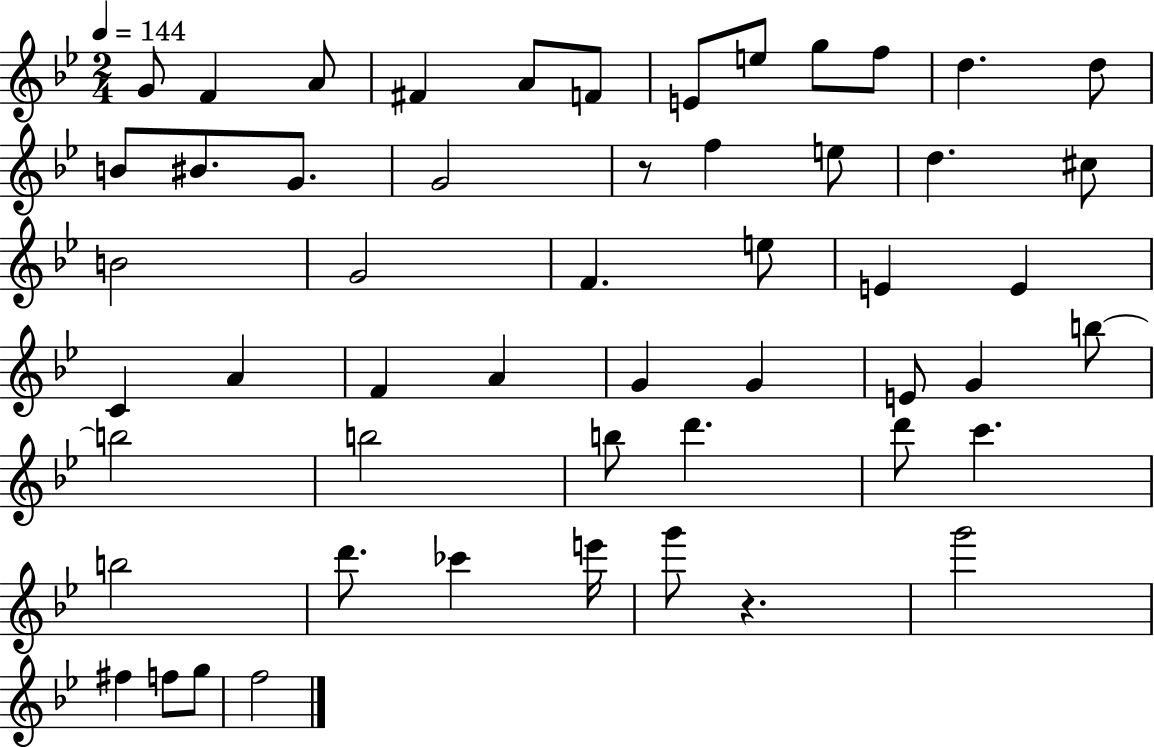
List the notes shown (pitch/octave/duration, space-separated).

G4/e F4/q A4/e F#4/q A4/e F4/e E4/e E5/e G5/e F5/e D5/q. D5/e B4/e B#4/e. G4/e. G4/h R/e F5/q E5/e D5/q. C#5/e B4/h G4/h F4/q. E5/e E4/q E4/q C4/q A4/q F4/q A4/q G4/q G4/q E4/e G4/q B5/e B5/h B5/h B5/e D6/q. D6/e C6/q. B5/h D6/e. Cb6/q E6/s G6/e R/q. G6/h F#5/q F5/e G5/e F5/h